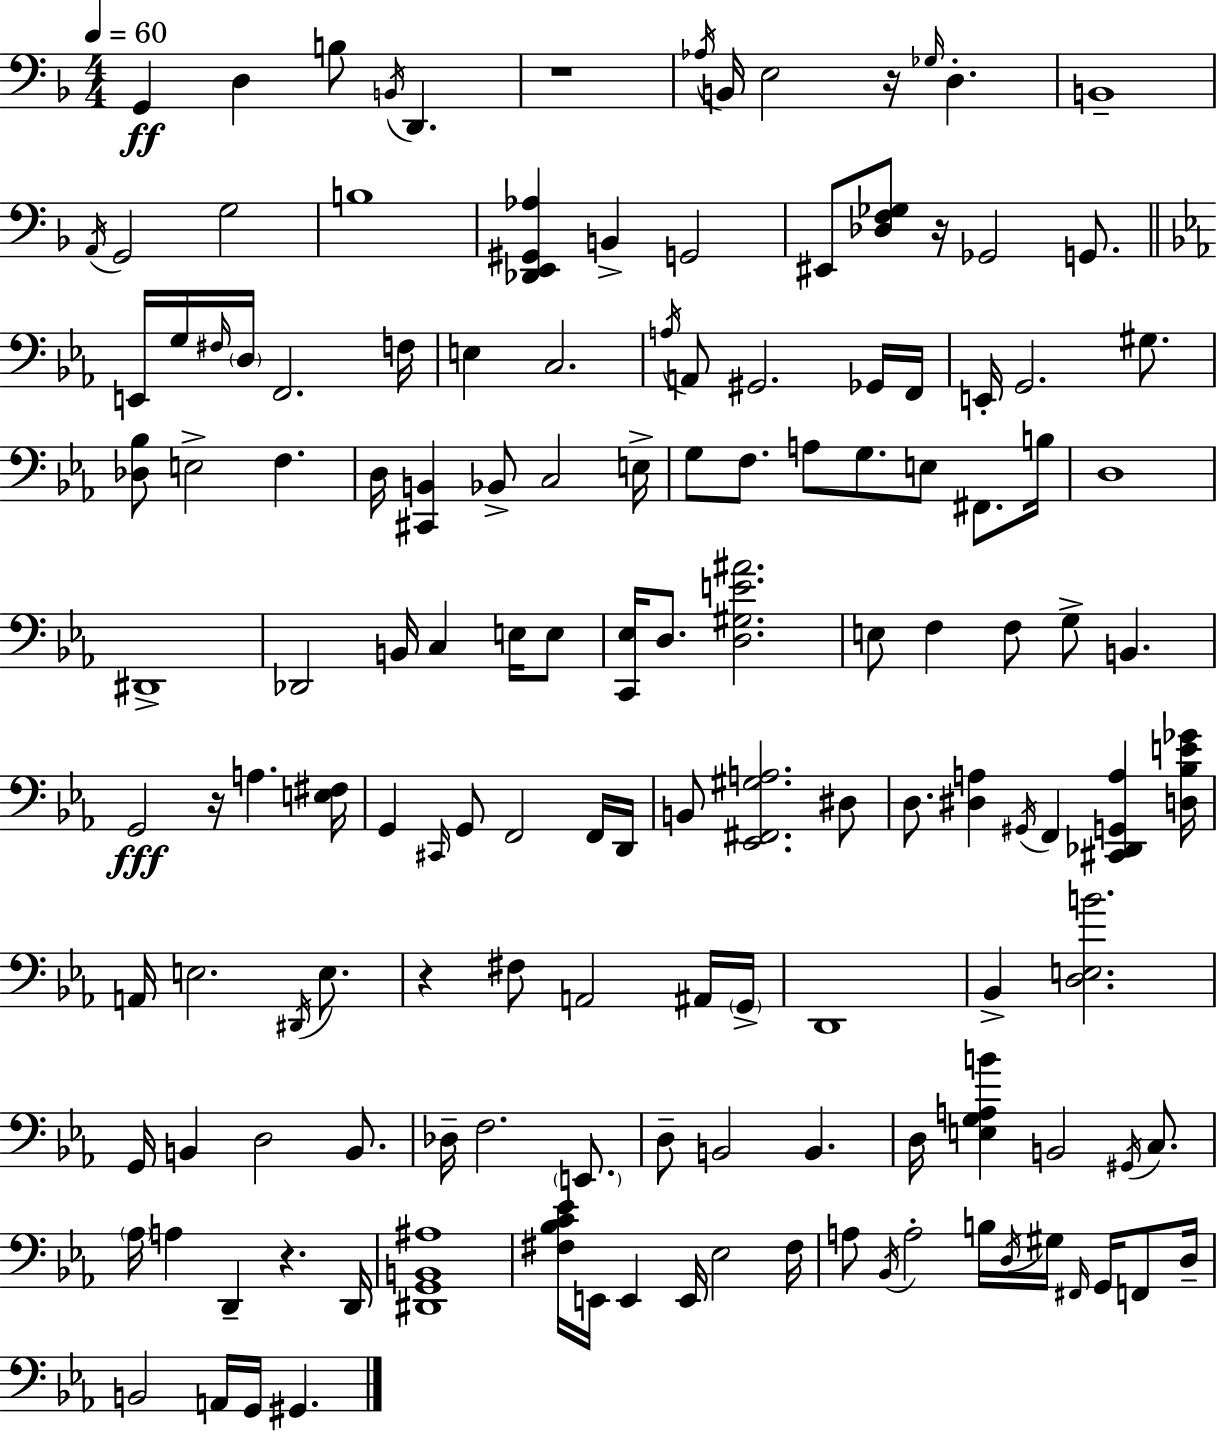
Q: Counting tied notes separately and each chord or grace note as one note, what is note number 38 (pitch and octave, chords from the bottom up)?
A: G#3